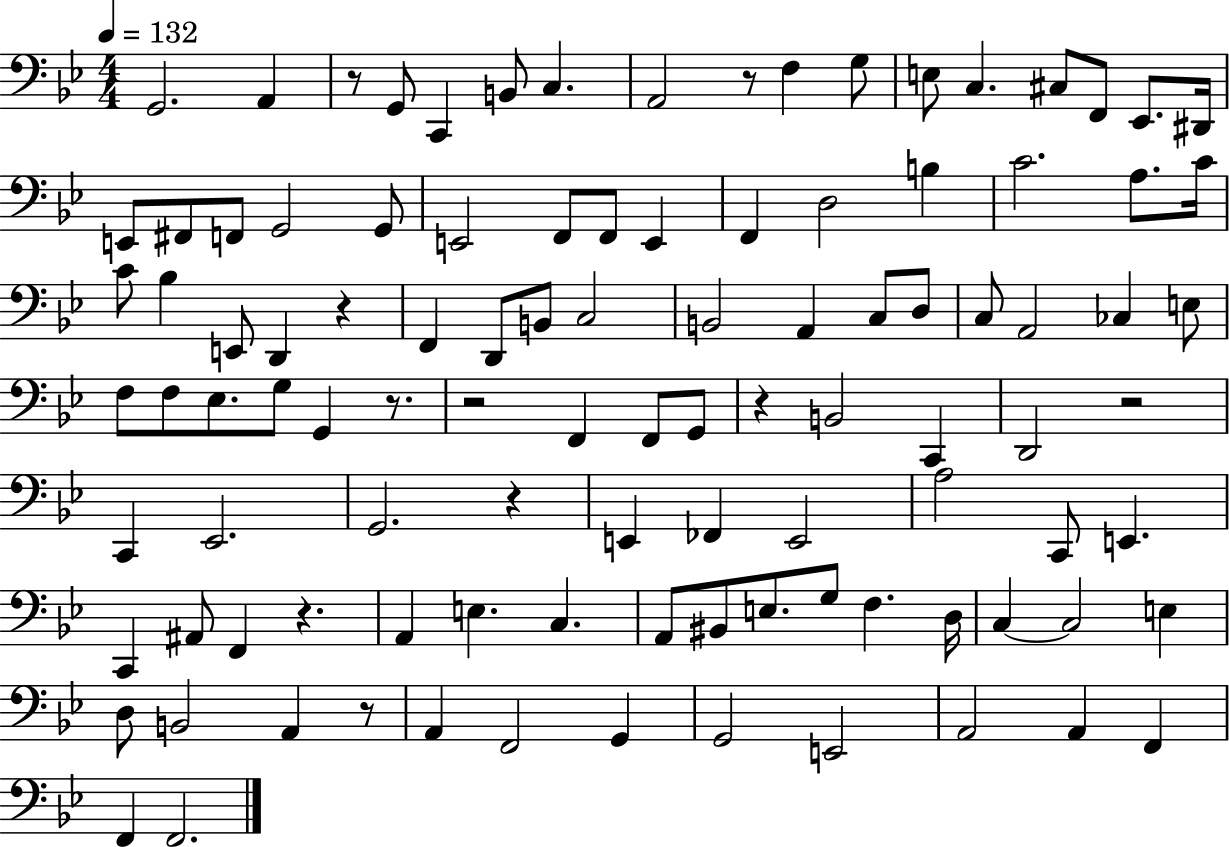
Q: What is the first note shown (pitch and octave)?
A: G2